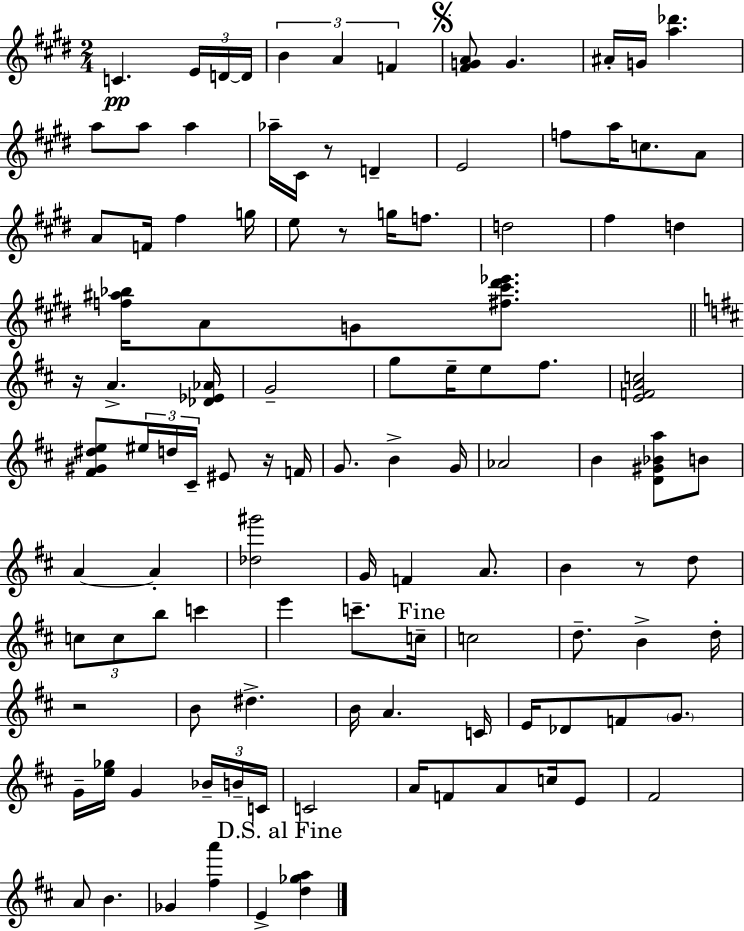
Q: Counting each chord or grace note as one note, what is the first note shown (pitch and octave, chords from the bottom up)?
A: C4